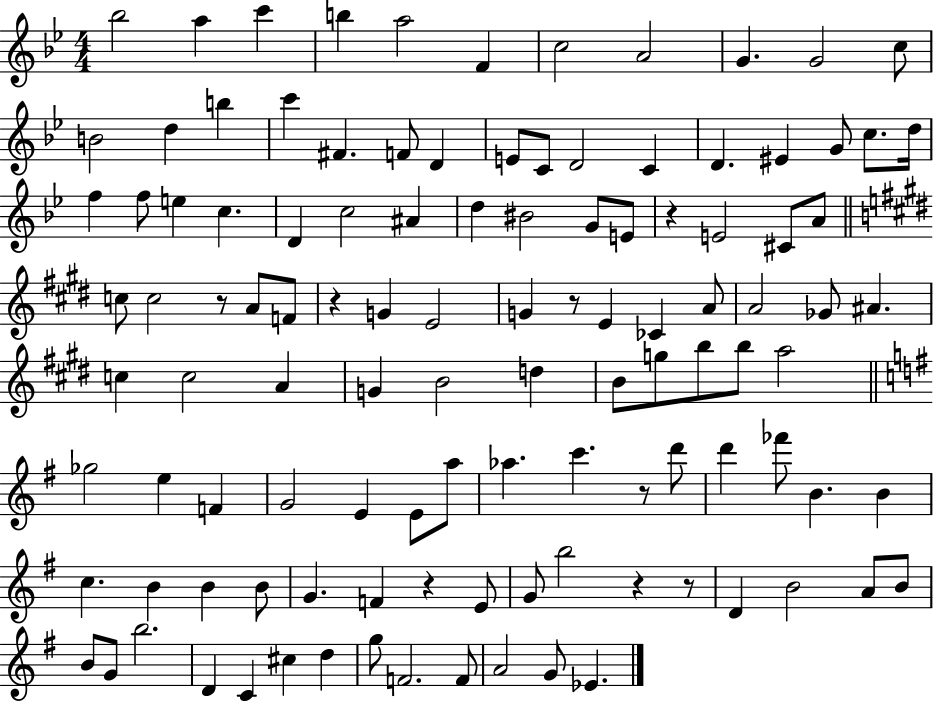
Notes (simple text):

Bb5/h A5/q C6/q B5/q A5/h F4/q C5/h A4/h G4/q. G4/h C5/e B4/h D5/q B5/q C6/q F#4/q. F4/e D4/q E4/e C4/e D4/h C4/q D4/q. E#4/q G4/e C5/e. D5/s F5/q F5/e E5/q C5/q. D4/q C5/h A#4/q D5/q B#4/h G4/e E4/e R/q E4/h C#4/e A4/e C5/e C5/h R/e A4/e F4/e R/q G4/q E4/h G4/q R/e E4/q Cb4/q A4/e A4/h Gb4/e A#4/q. C5/q C5/h A4/q G4/q B4/h D5/q B4/e G5/e B5/e B5/e A5/h Gb5/h E5/q F4/q G4/h E4/q E4/e A5/e Ab5/q. C6/q. R/e D6/e D6/q Fb6/e B4/q. B4/q C5/q. B4/q B4/q B4/e G4/q. F4/q R/q E4/e G4/e B5/h R/q R/e D4/q B4/h A4/e B4/e B4/e G4/e B5/h. D4/q C4/q C#5/q D5/q G5/e F4/h. F4/e A4/h G4/e Eb4/q.